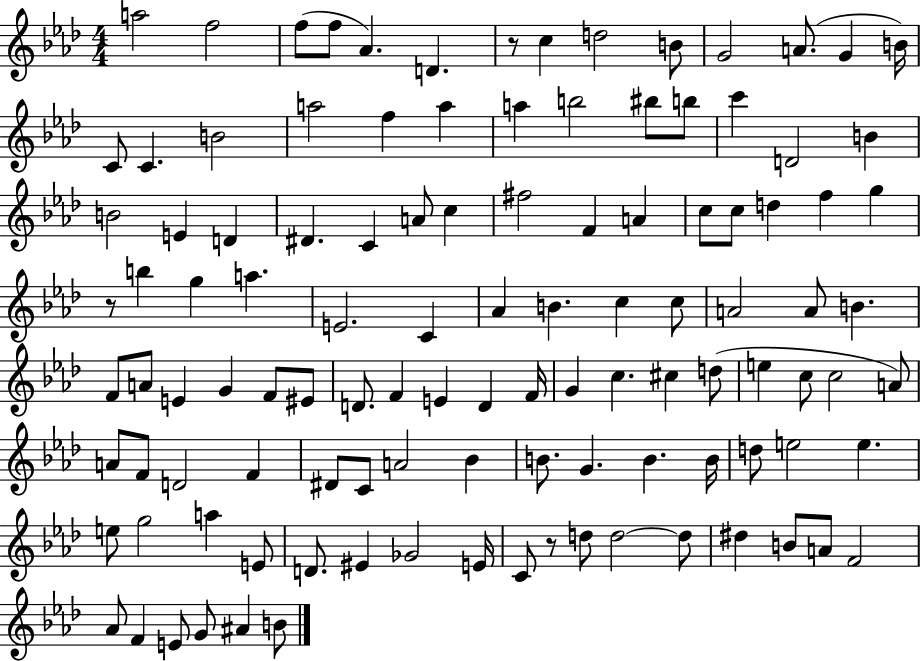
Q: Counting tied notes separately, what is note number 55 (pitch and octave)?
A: A4